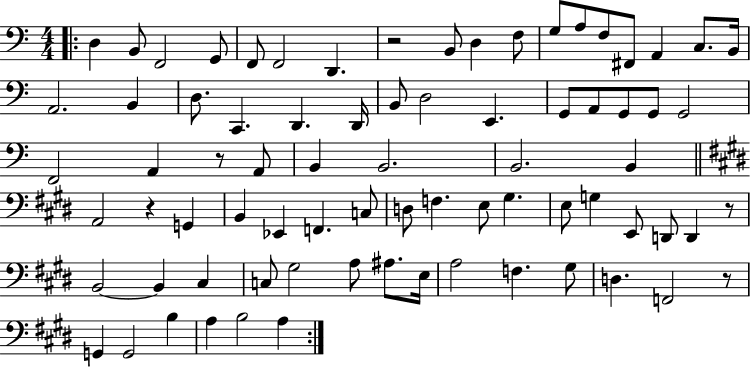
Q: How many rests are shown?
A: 5